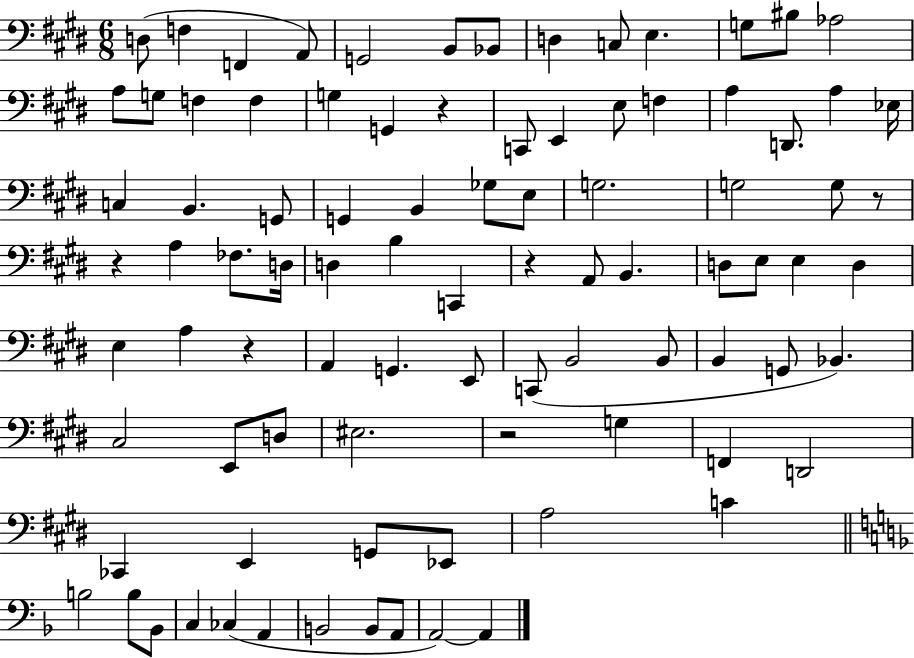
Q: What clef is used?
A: bass